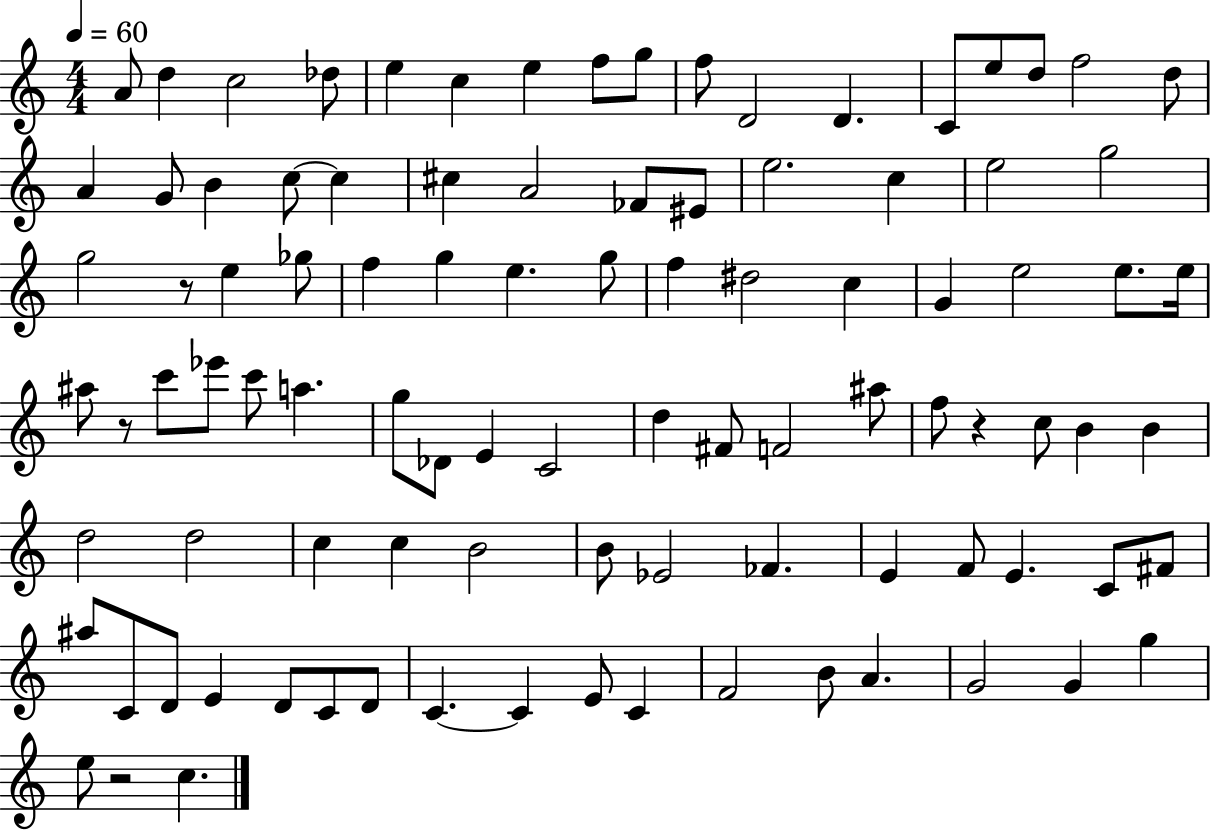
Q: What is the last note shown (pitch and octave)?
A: C5